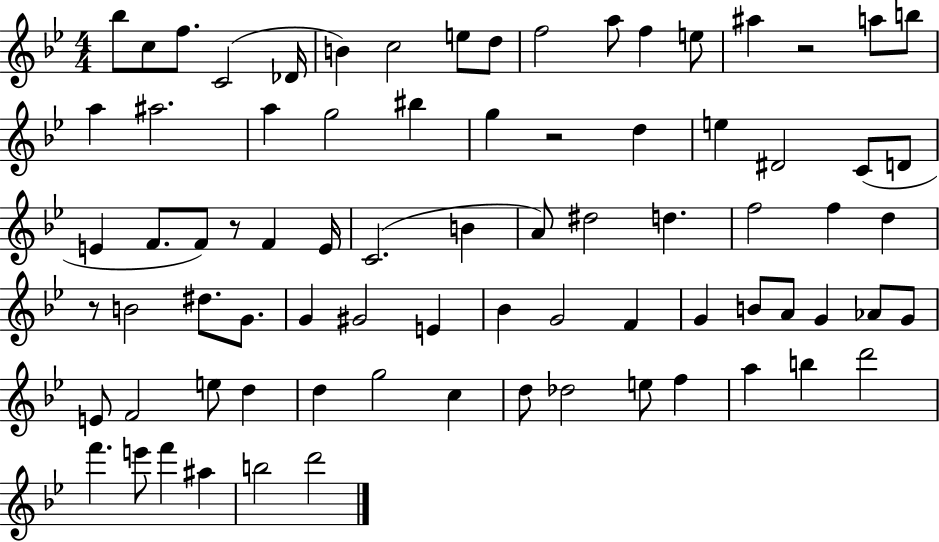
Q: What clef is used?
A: treble